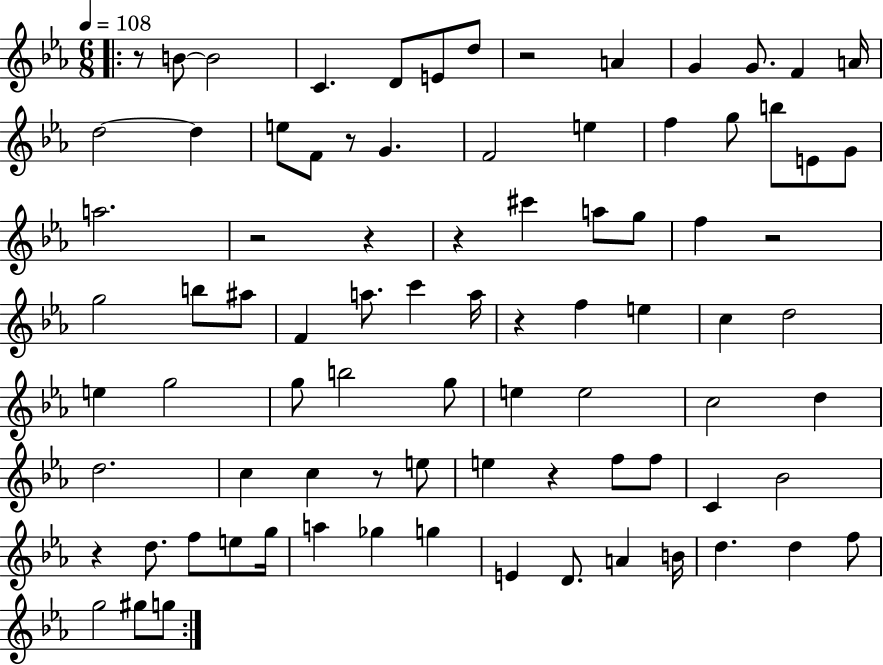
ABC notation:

X:1
T:
M:6/8
L:1/8
Q:1/4=108
K:Eb
|: z =B- =B4 | C3 D =E d | z4 =A2 | G2 G3/2 F2 =A/2 |
d4- d2 | =e F z G3 | F4 =e2 | f2 g =b =E G |
=a6 | z4 z2 | z2 ^c'2 =a g | f2 z4 |
g4 =b ^a | F2 =a3/2 c'2 =a/2 | z2 f2 =e2 | c2 d4 |
=e2 g4 | g =b4 g | =e2 =e4 | c4 d2 |
d6 | c2 c2 z =e | =e2 z2 f f | C2 B4 |
z2 d3/2 f =e g/2 | =a2 _g2 =g2 | =E2 D3/2 =A2 =B/2 | d3 d2 f |
g4 ^g =g :|